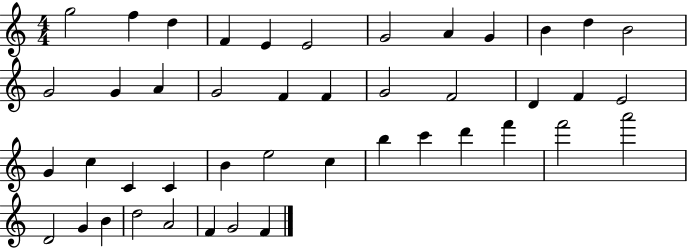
{
  \clef treble
  \numericTimeSignature
  \time 4/4
  \key c \major
  g''2 f''4 d''4 | f'4 e'4 e'2 | g'2 a'4 g'4 | b'4 d''4 b'2 | \break g'2 g'4 a'4 | g'2 f'4 f'4 | g'2 f'2 | d'4 f'4 e'2 | \break g'4 c''4 c'4 c'4 | b'4 e''2 c''4 | b''4 c'''4 d'''4 f'''4 | f'''2 a'''2 | \break d'2 g'4 b'4 | d''2 a'2 | f'4 g'2 f'4 | \bar "|."
}